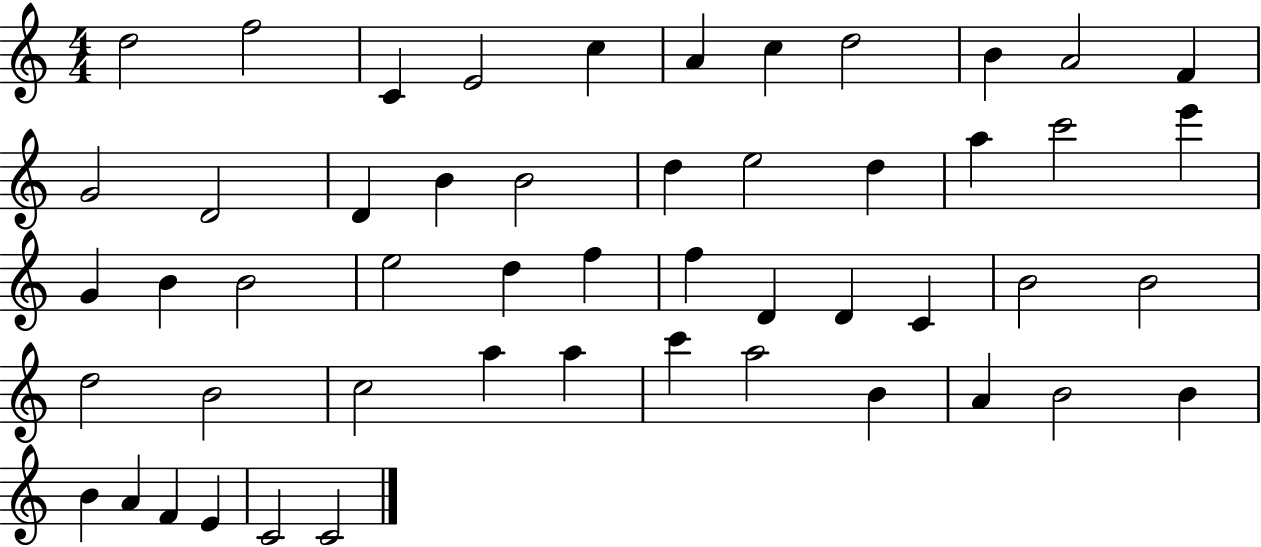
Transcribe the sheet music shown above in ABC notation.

X:1
T:
M:4/4
L:1/8
K:C
d4 f4 | C2 E4 c2 | A2 c2 d4 | B2 A4 F2 |
G4 D4 | D2 B2 B4 | d2 e4 d2 | a2 c'4 e'2 |
G2 B2 B4 | e4 d2 f2 | f2 D2 D2 C2 | B4 B4 |
d4 B4 | c4 a2 a2 | c'2 a4 B2 | A2 B4 B2 |
B2 A2 F2 E2 | C4 C4 |]